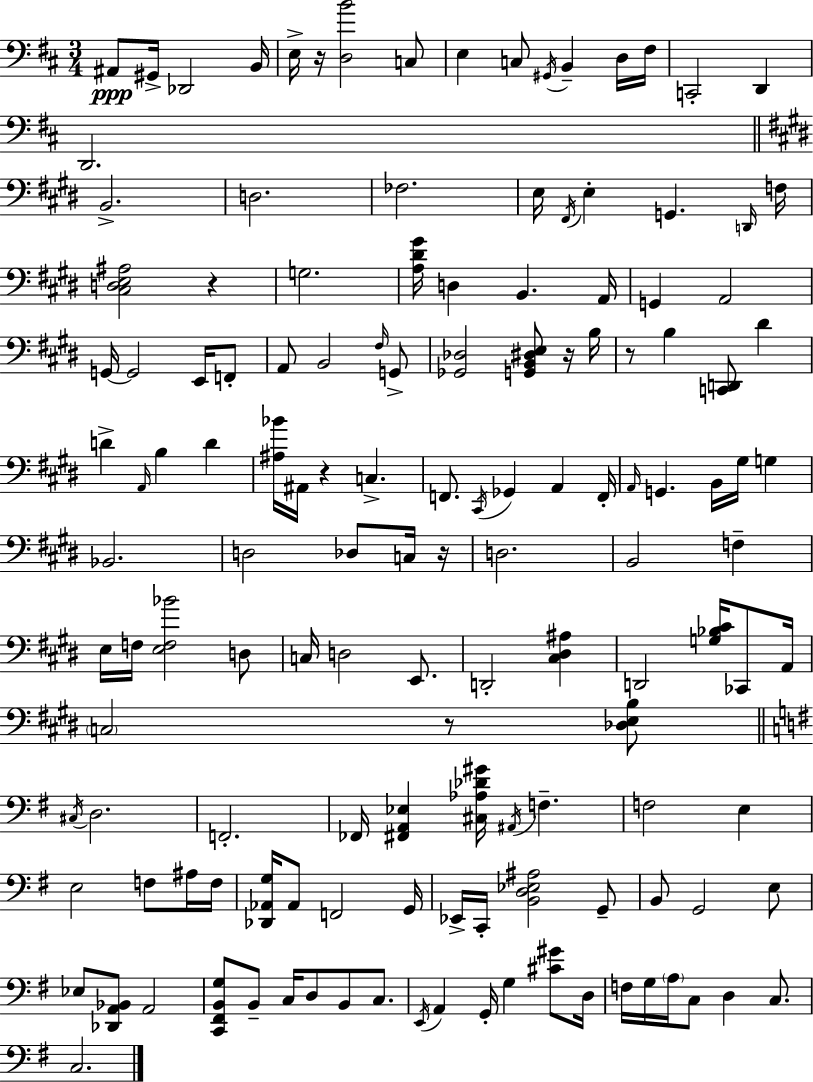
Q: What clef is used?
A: bass